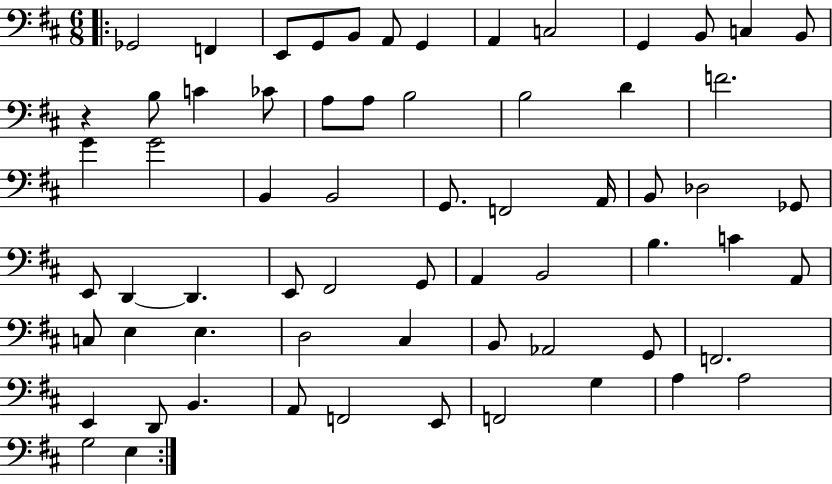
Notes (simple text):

Gb2/h F2/q E2/e G2/e B2/e A2/e G2/q A2/q C3/h G2/q B2/e C3/q B2/e R/q B3/e C4/q Cb4/e A3/e A3/e B3/h B3/h D4/q F4/h. G4/q G4/h B2/q B2/h G2/e. F2/h A2/s B2/e Db3/h Gb2/e E2/e D2/q D2/q. E2/e F#2/h G2/e A2/q B2/h B3/q. C4/q A2/e C3/e E3/q E3/q. D3/h C#3/q B2/e Ab2/h G2/e F2/h. E2/q D2/e B2/q. A2/e F2/h E2/e F2/h G3/q A3/q A3/h G3/h E3/q